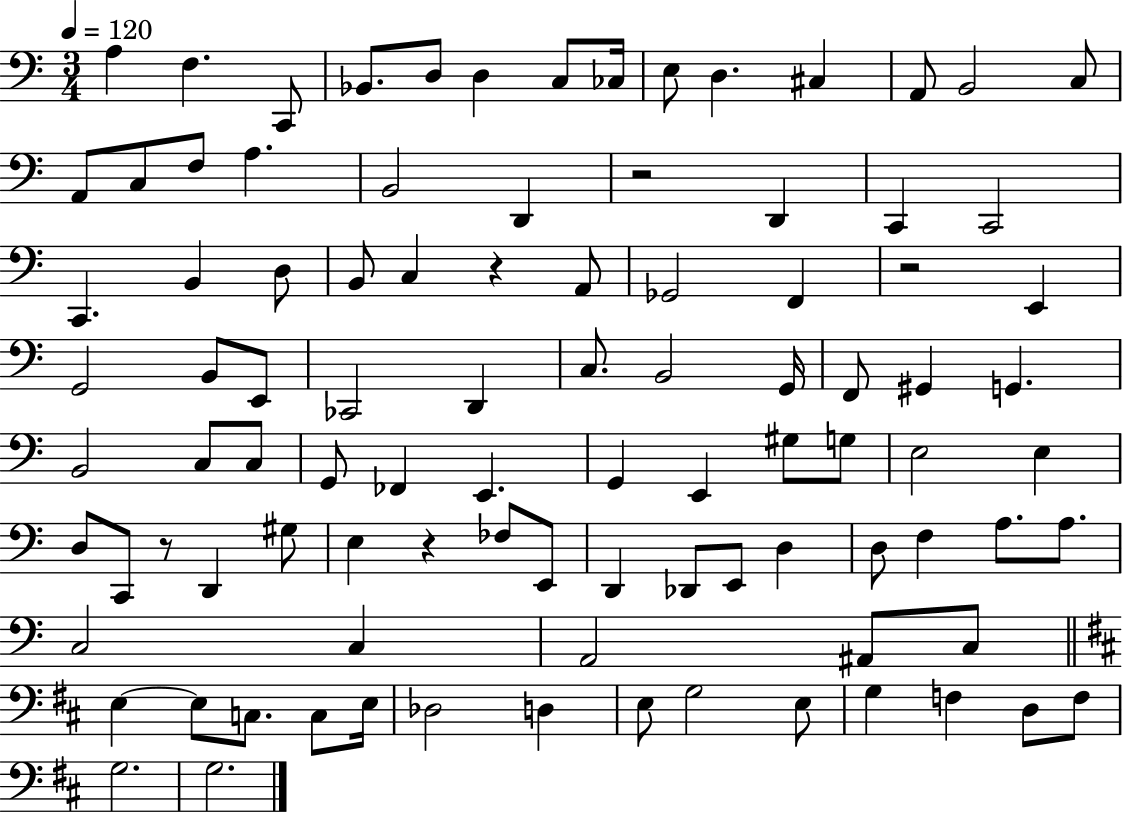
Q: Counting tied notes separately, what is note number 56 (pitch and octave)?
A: D3